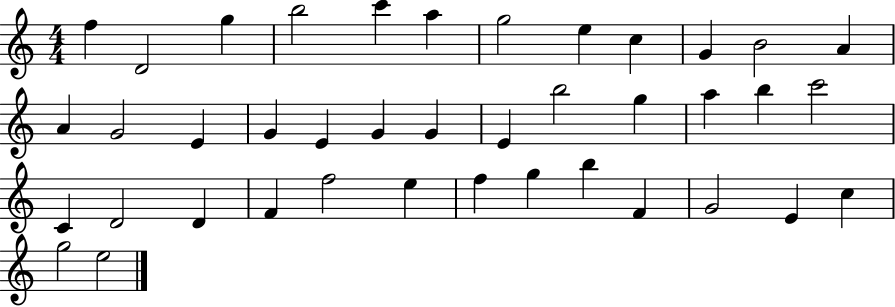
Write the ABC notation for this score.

X:1
T:
M:4/4
L:1/8
K:C
f2 D4 g2 | b4 c'2 a2 | g4 e2 c2 | G2 B4 A2 |
A2 G4 E2 | G2 E2 G2 G2 | E2 b4 g2 | a2 b2 c'4 |
C2 D4 D2 | F2 f4 e2 | f2 g2 b2 F2 | G4 E2 c2 |
g4 e4 |]